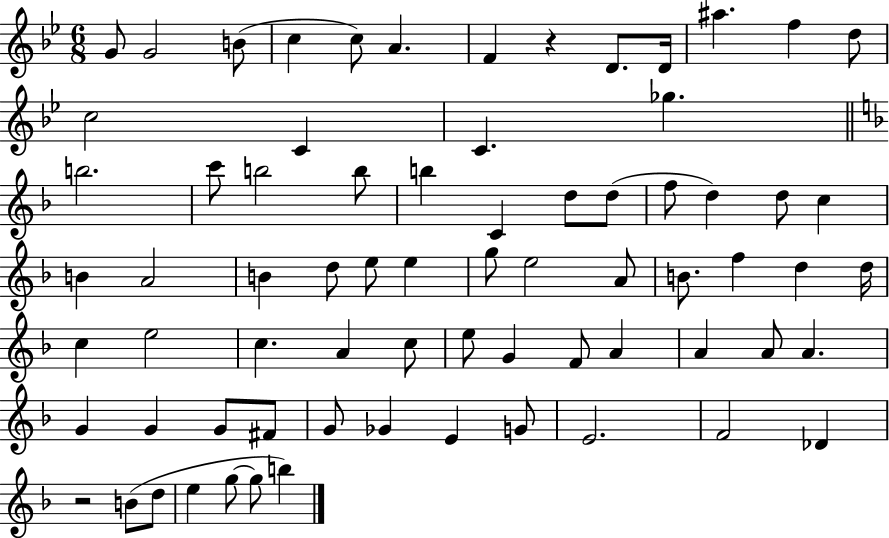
{
  \clef treble
  \numericTimeSignature
  \time 6/8
  \key bes \major
  g'8 g'2 b'8( | c''4 c''8) a'4. | f'4 r4 d'8. d'16 | ais''4. f''4 d''8 | \break c''2 c'4 | c'4. ges''4. | \bar "||" \break \key d \minor b''2. | c'''8 b''2 b''8 | b''4 c'4 d''8 d''8( | f''8 d''4) d''8 c''4 | \break b'4 a'2 | b'4 d''8 e''8 e''4 | g''8 e''2 a'8 | b'8. f''4 d''4 d''16 | \break c''4 e''2 | c''4. a'4 c''8 | e''8 g'4 f'8 a'4 | a'4 a'8 a'4. | \break g'4 g'4 g'8 fis'8 | g'8 ges'4 e'4 g'8 | e'2. | f'2 des'4 | \break r2 b'8( d''8 | e''4 g''8~ g''8 b''4) | \bar "|."
}